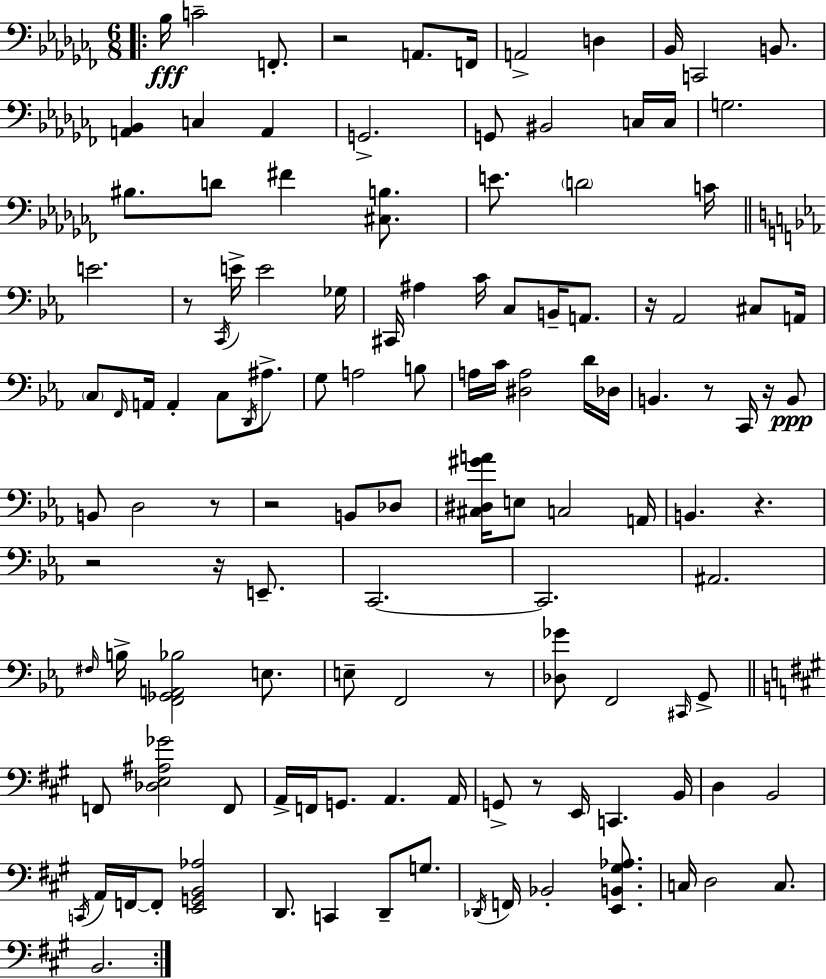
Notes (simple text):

Bb3/s C4/h F2/e. R/h A2/e. F2/s A2/h D3/q Bb2/s C2/h B2/e. [A2,Bb2]/q C3/q A2/q G2/h. G2/e B#2/h C3/s C3/s G3/h. B#3/e. D4/e F#4/q [C#3,B3]/e. E4/e. D4/h C4/s E4/h. R/e {C2/s} E4/s E4/h Gb3/s C#2/s A#3/q C4/s C3/e B2/s A2/e. R/s Ab2/h C#3/e A2/s C3/e {F2/s} A2/s A2/q C3/e {D2/s} A#3/e. G3/e A3/h B3/e A3/s C4/s [D#3,A3]/h D4/s Db3/s B2/q. R/e C2/s R/s B2/e B2/e D3/h R/e R/h B2/e Db3/e [C#3,D#3,G#4,A4]/s E3/e C3/h A2/s B2/q. R/q. R/h R/s E2/e. C2/h. C2/h. A#2/h. {F#3/s} B3/s [F2,Gb2,A2,Bb3]/h E3/e. E3/e F2/h R/e [Db3,Gb4]/e F2/h {C#2/s} G2/e F2/e [Db3,E3,A#3,Gb4]/h F2/e A2/s F2/s G2/e. A2/q. A2/s G2/e R/e E2/s C2/q. B2/s D3/q B2/h {C2/s} A2/s F2/s F2/e [E2,G2,B2,Ab3]/h D2/e. C2/q D2/e G3/e. {Db2/s} F2/s Bb2/h [E2,B2,G#3,Ab3]/e. C3/s D3/h C3/e. B2/h.